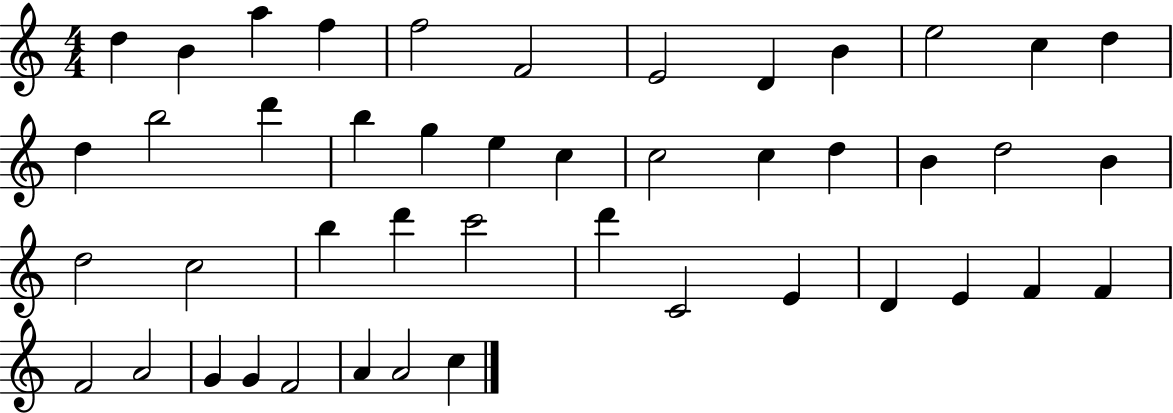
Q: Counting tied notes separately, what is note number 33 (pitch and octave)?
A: E4